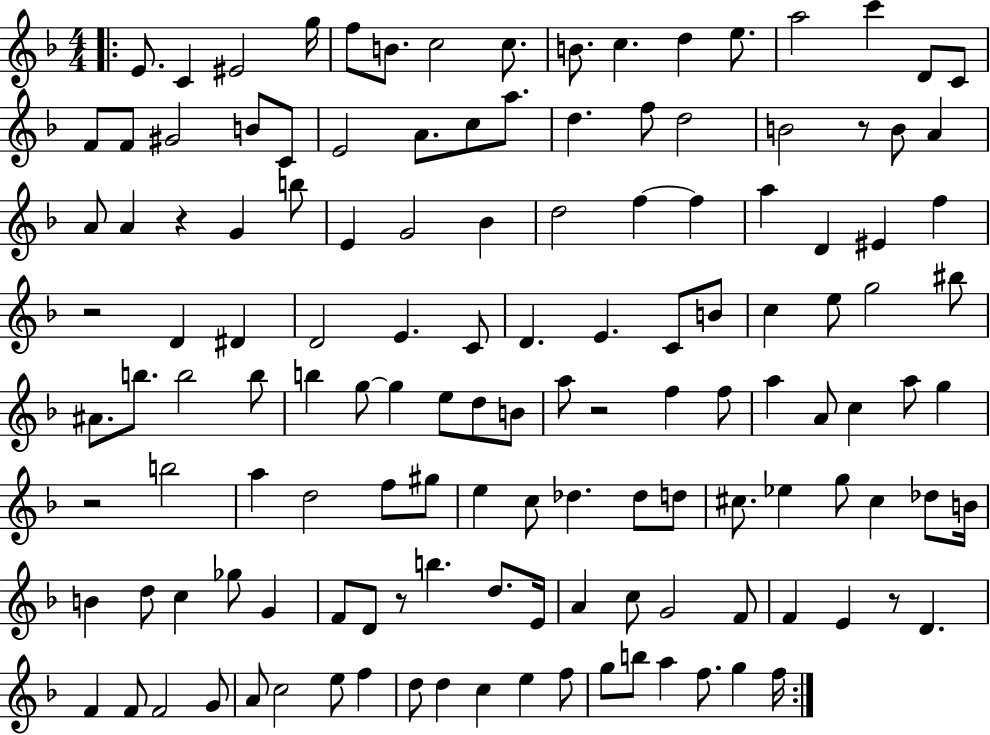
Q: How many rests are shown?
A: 7